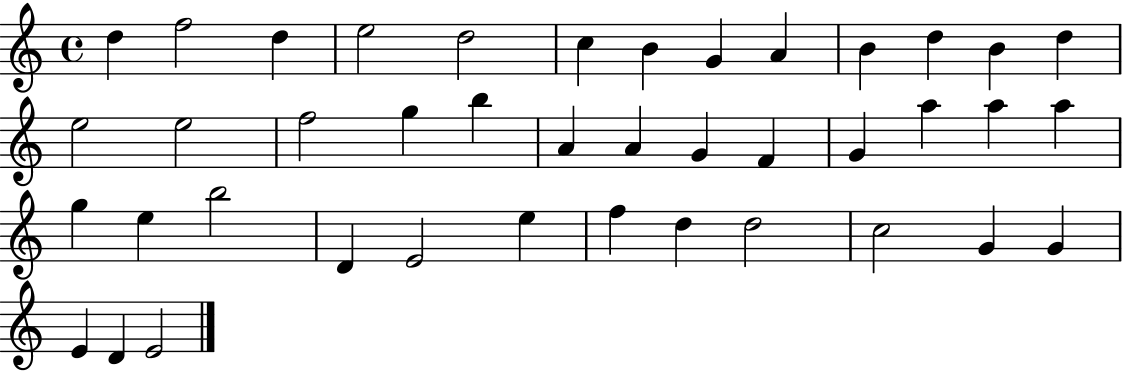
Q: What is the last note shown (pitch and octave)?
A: E4